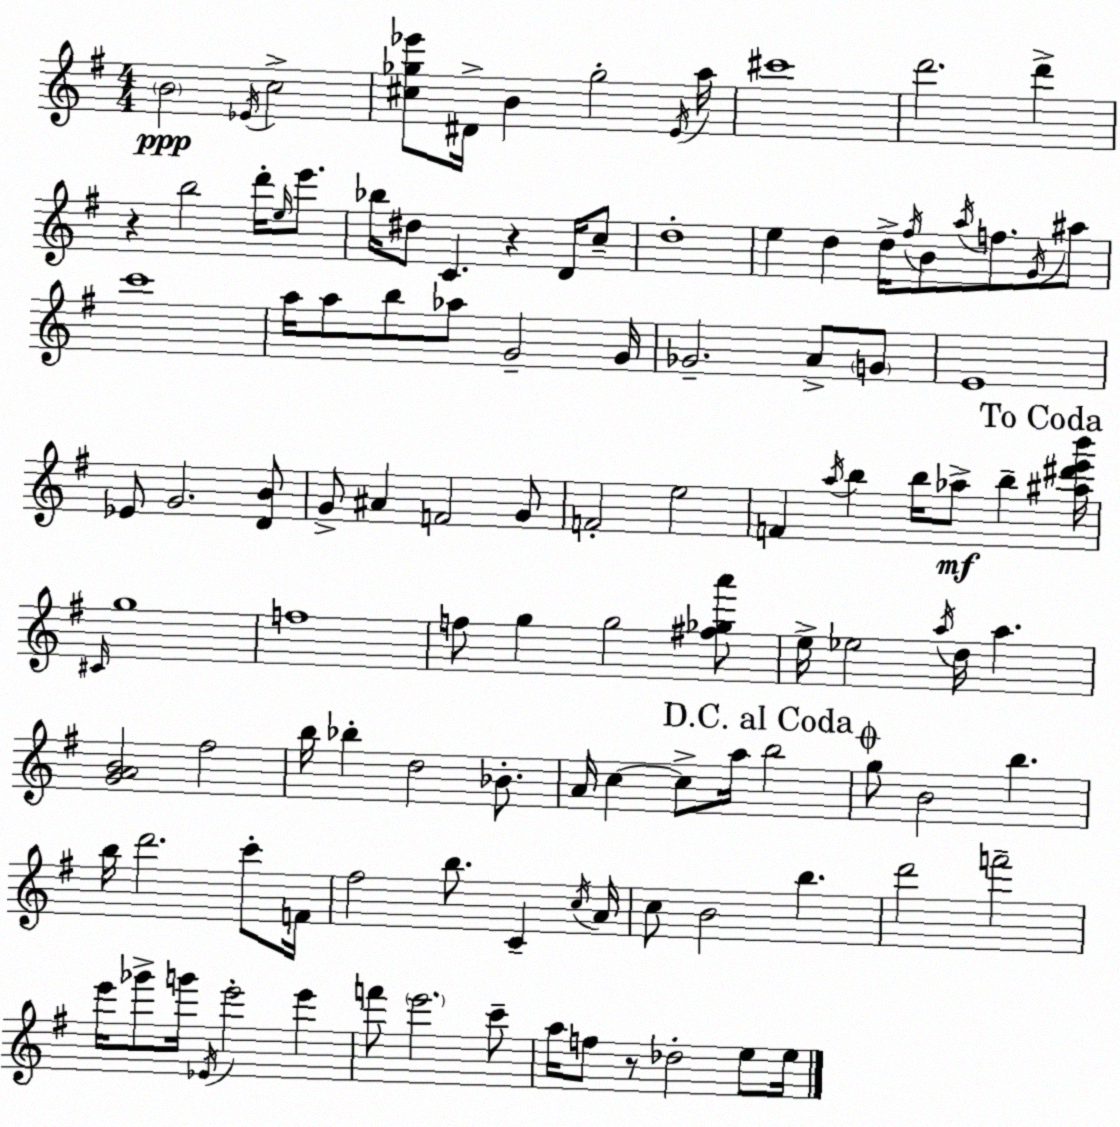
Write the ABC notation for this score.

X:1
T:
M:4/4
L:1/8
K:Em
!ppp!B4 {/_E/2} !accent!c4 | [^c_g_e'] !accent!^D/2 B2 ._g4 {/=E/2} a/2 | ^c'8 | d'6 !accent!d'2 |
z2 b4 .d'/2 {e/2} e'3/2 | _b/2 ^d C3 z2 =D/2 !tenuto!c | .d8 | e2 d2 !accent!d/2 {/f/2} B {/a/2} =f3/2 {/G/2} ^a |
c'8 | a/2 a b _a !tenuto!G4 G/2 | !tenuto!_G6 !accent!A =G | E8 |
_E G6 [DB] | !accent!G ^A2 =F4 G | .=F4 e4 | =F2 {/a/2} b2 b/2 !mf!!accent!_a !tenuto!b2 [^a^d'e'b']/2 "^To Coda"|
{^C/2} g8 | =f8 | =f g2 g4 [^f_ga'] | !accent!e/2 _e4 {/a/2} d/2 a3 |
[GAB]4 f4 | b/2 ._b2 d4 ._B3/2 | A/2 c2- !accent!c a/2 b4 "^D.C. al Coda"| !coda!g B4 b3 |
b/2 d'6 .c' =F/2 | f4 b3/2 !tenuto!C2 {/c/2} A/2 | c B4 b3 | d'4 !tenuto!=f'4 |
e'/2 !accent!_g' =g'/2 {/_E/2} .=e'4 =e'2 | =f' e'6 !tenuto!c' | a/2 =f z ._d4 e e/2 |]